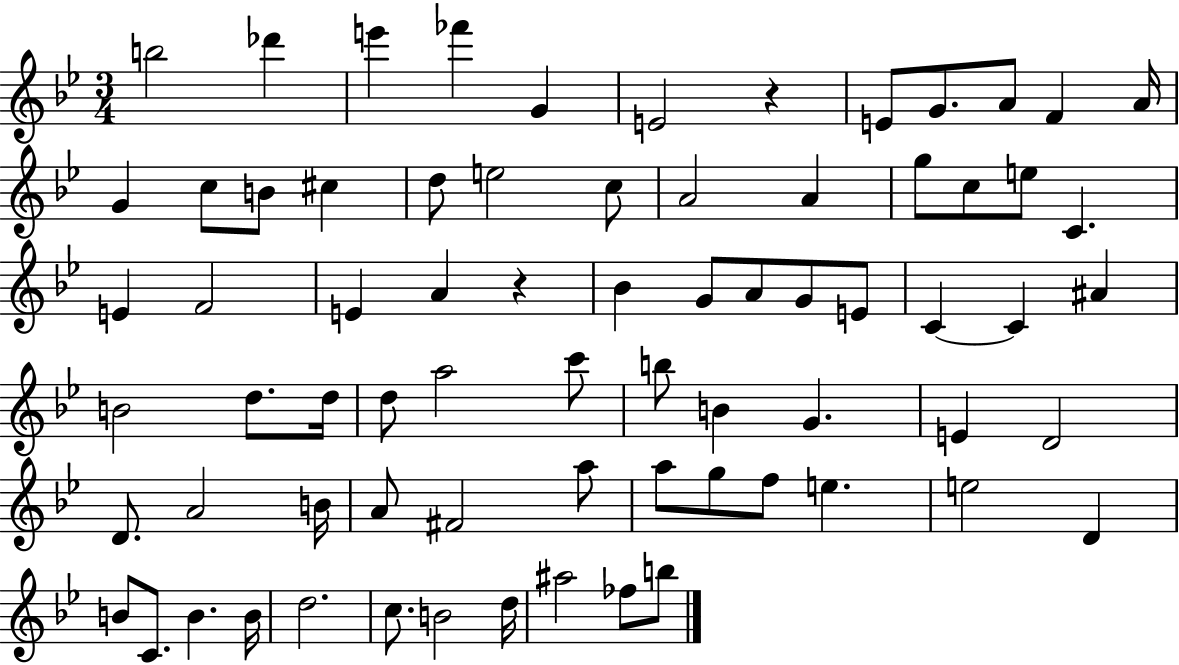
{
  \clef treble
  \numericTimeSignature
  \time 3/4
  \key bes \major
  b''2 des'''4 | e'''4 fes'''4 g'4 | e'2 r4 | e'8 g'8. a'8 f'4 a'16 | \break g'4 c''8 b'8 cis''4 | d''8 e''2 c''8 | a'2 a'4 | g''8 c''8 e''8 c'4. | \break e'4 f'2 | e'4 a'4 r4 | bes'4 g'8 a'8 g'8 e'8 | c'4~ c'4 ais'4 | \break b'2 d''8. d''16 | d''8 a''2 c'''8 | b''8 b'4 g'4. | e'4 d'2 | \break d'8. a'2 b'16 | a'8 fis'2 a''8 | a''8 g''8 f''8 e''4. | e''2 d'4 | \break b'8 c'8. b'4. b'16 | d''2. | c''8. b'2 d''16 | ais''2 fes''8 b''8 | \break \bar "|."
}